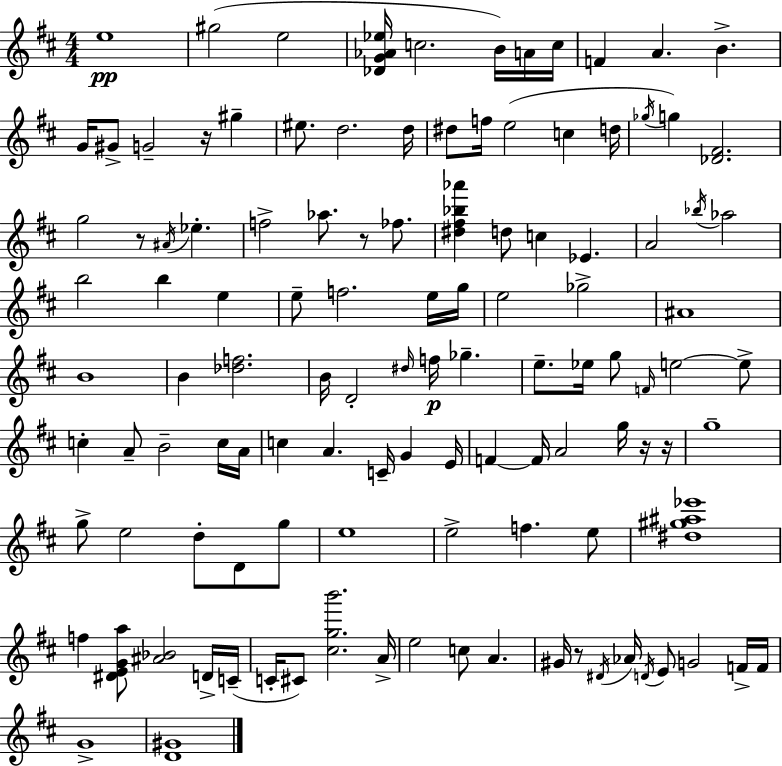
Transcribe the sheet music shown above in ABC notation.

X:1
T:
M:4/4
L:1/8
K:D
!pp!e8 | (^g4 e4 | [_DG_A_e]/2 =c6 B/2) =A/2 =c/2 | =F2 A3 !accent!B3 |
G/2 !accent!^G !tenuto!=G4 z/2 !tenuto!^g2 | ^e3/2 d6 d/2 | ^d =f/2 (e4 =c2 =d/2 | {/_g/2} =g2) [_DF]6 |
g4 z {/^A/2} ._e3 | !accent!=f4 _a3/2 z _f3/2 | [^df_b_a']2 =d =c2 _E3 | A4 {/_b/2} _a4 |
b4 b2 e2 | !tenuto!e =f6 e/2 g/2 | e4 !accent!_g4 | ^A8 |
B8 | B2 [_d=f]6 | B/2 .D4 {^d/2} !p!=f/2 !tenuto!_g3 | !tenuto!e3/2 _e/2 g {=F/2} =e4- !accent!=e |
.=c2 !tenuto!A !tenuto!B4 =c/2 A/2 | =c2 A3 !tenuto!=C/2 G2 E/2 | =F2- =F/2 A4 g/2 z/2 z/2 | !tenuto!g8 |
!accent!g e4 .d D g | e8 | !accent!e4 =f3 e | [^d^g^a_e']8 |
=f2 [^DEGa] [^A_B]4 !accent!=D/2 (!tenuto!=C/2 | .=C/2 ^C) [^cgb']6 !accent!A/2 | e4 =c A3 | ^G/2 z {/^D/2} _A/2 {/=D/2} E =G4 !accent!=F/2 =F/2 |
!accent!G8 | [D^G]8 |]